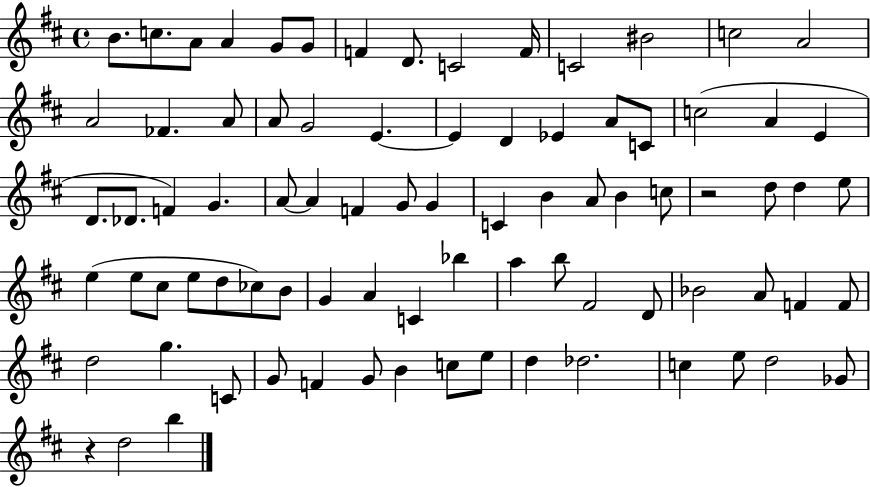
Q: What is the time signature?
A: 4/4